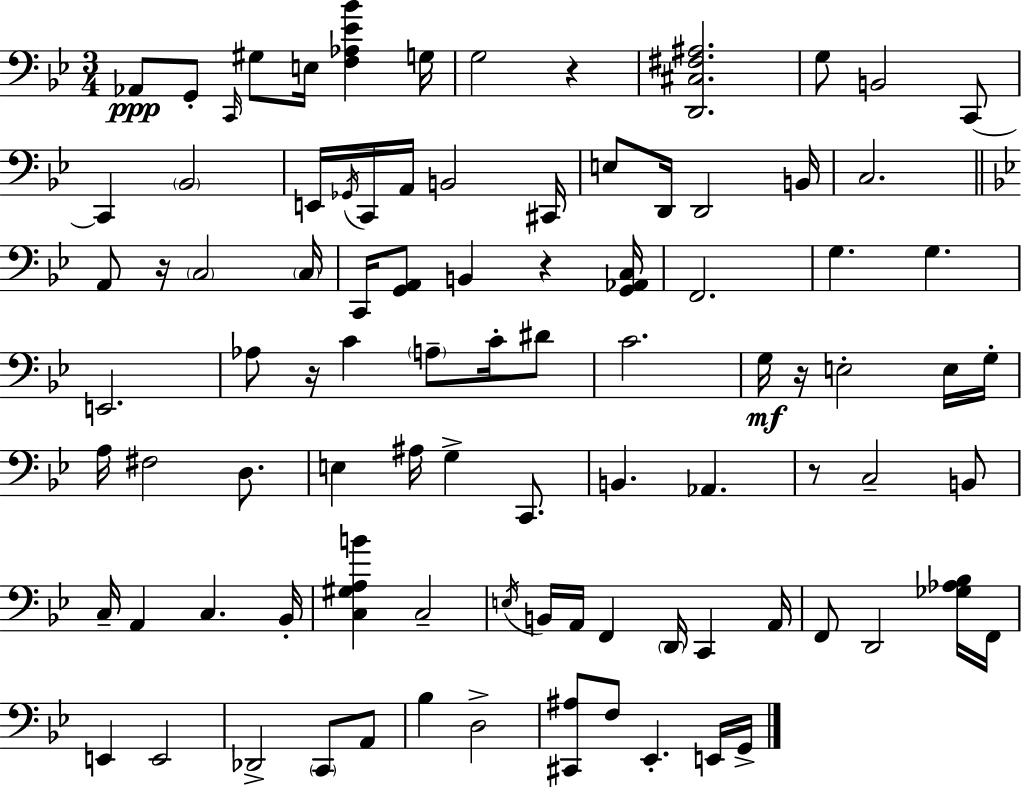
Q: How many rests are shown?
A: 6